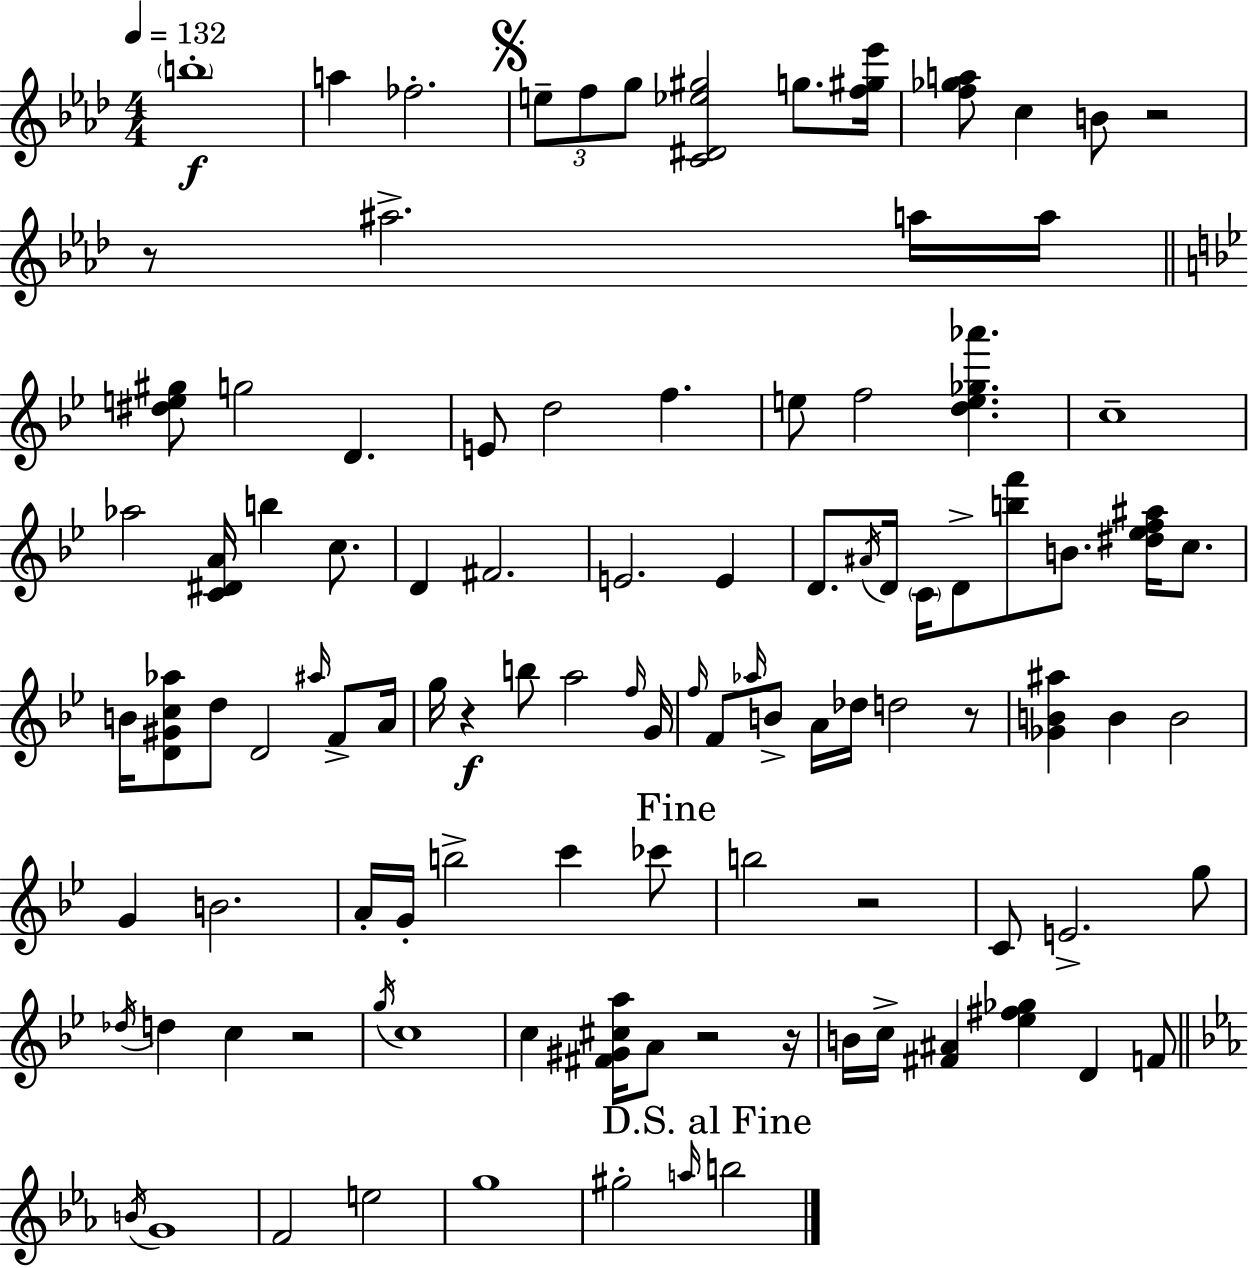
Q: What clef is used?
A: treble